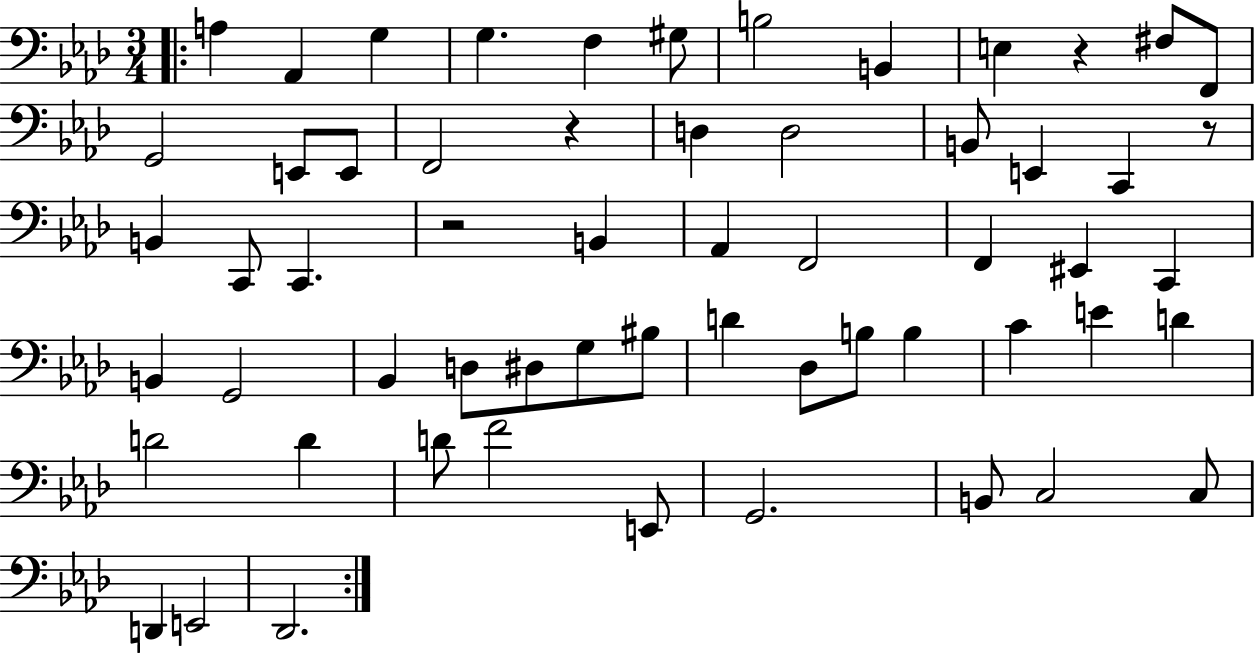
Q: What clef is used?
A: bass